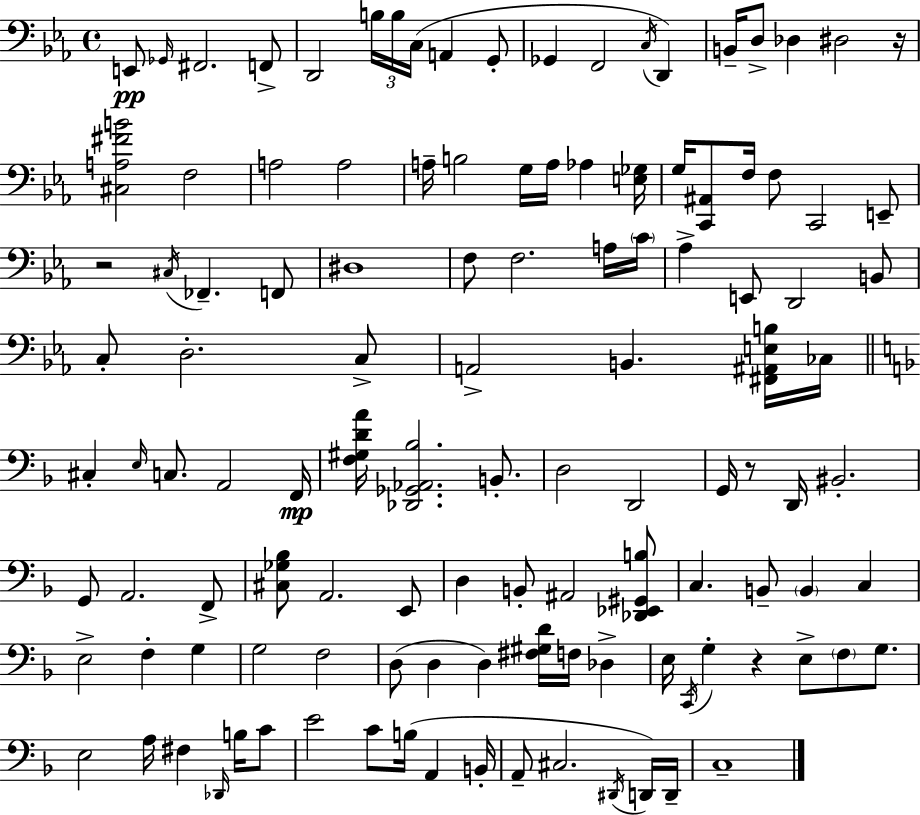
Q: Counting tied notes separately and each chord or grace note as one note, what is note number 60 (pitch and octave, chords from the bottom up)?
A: [Db2,Gb2,Ab2,Bb3]